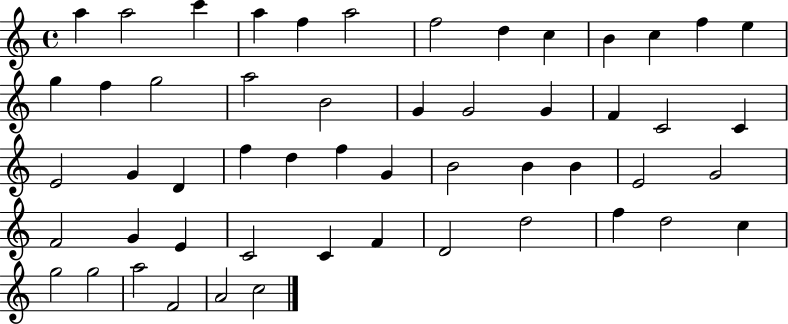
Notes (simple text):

A5/q A5/h C6/q A5/q F5/q A5/h F5/h D5/q C5/q B4/q C5/q F5/q E5/q G5/q F5/q G5/h A5/h B4/h G4/q G4/h G4/q F4/q C4/h C4/q E4/h G4/q D4/q F5/q D5/q F5/q G4/q B4/h B4/q B4/q E4/h G4/h F4/h G4/q E4/q C4/h C4/q F4/q D4/h D5/h F5/q D5/h C5/q G5/h G5/h A5/h F4/h A4/h C5/h